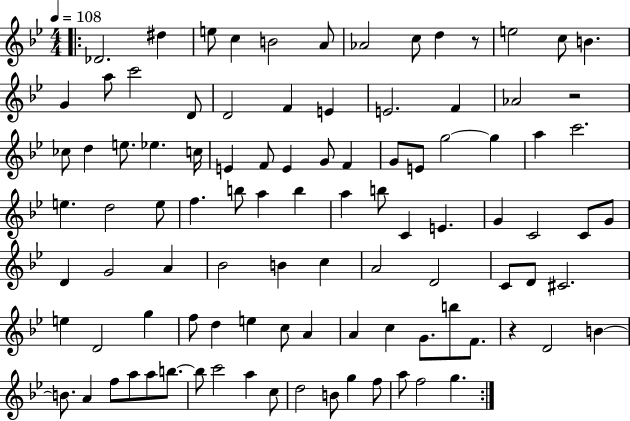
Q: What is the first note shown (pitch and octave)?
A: Db4